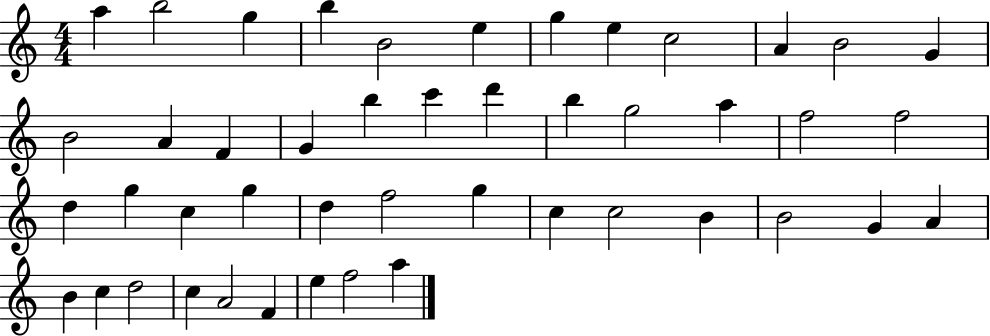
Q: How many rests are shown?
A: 0